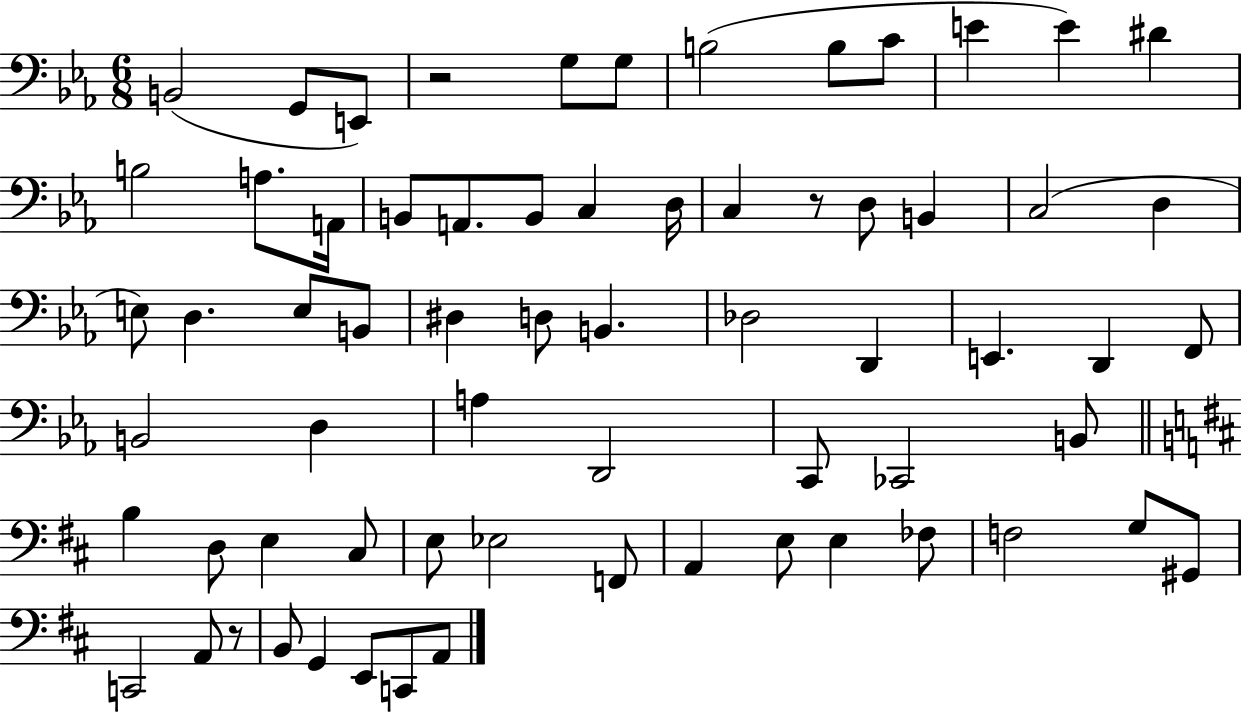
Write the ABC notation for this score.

X:1
T:
M:6/8
L:1/8
K:Eb clef=bass
(=B,,4 G,, =E,,) | z4 G, G, | (=B,4 =B, C | =E2 =E2) ^D2 |
=B,4 =A,3/2 =A,,/2 | =B,, =A,,3/2 =B,, C,2 D,/2 | C,2 z D, =B,,2 | (C,4 D,2 |
=E,) D,3 =E, =B,, | ^D,2 =D, =B,,3 | _D,4 =D,,2 | =E,,3 D,,2 F,, |
=B,,4 D,2 | =A,2 D,,4 | C,, _C,,4 =B,, ||
K:D clef=bass
B,2 D, E,2 C, | E, _E,4 =F,, | A,,2 E, E,2 _F, | =F,4 G, ^G,, |
=C,,4 A,, z | B,, G,,2 E,, =C,, A,, |]